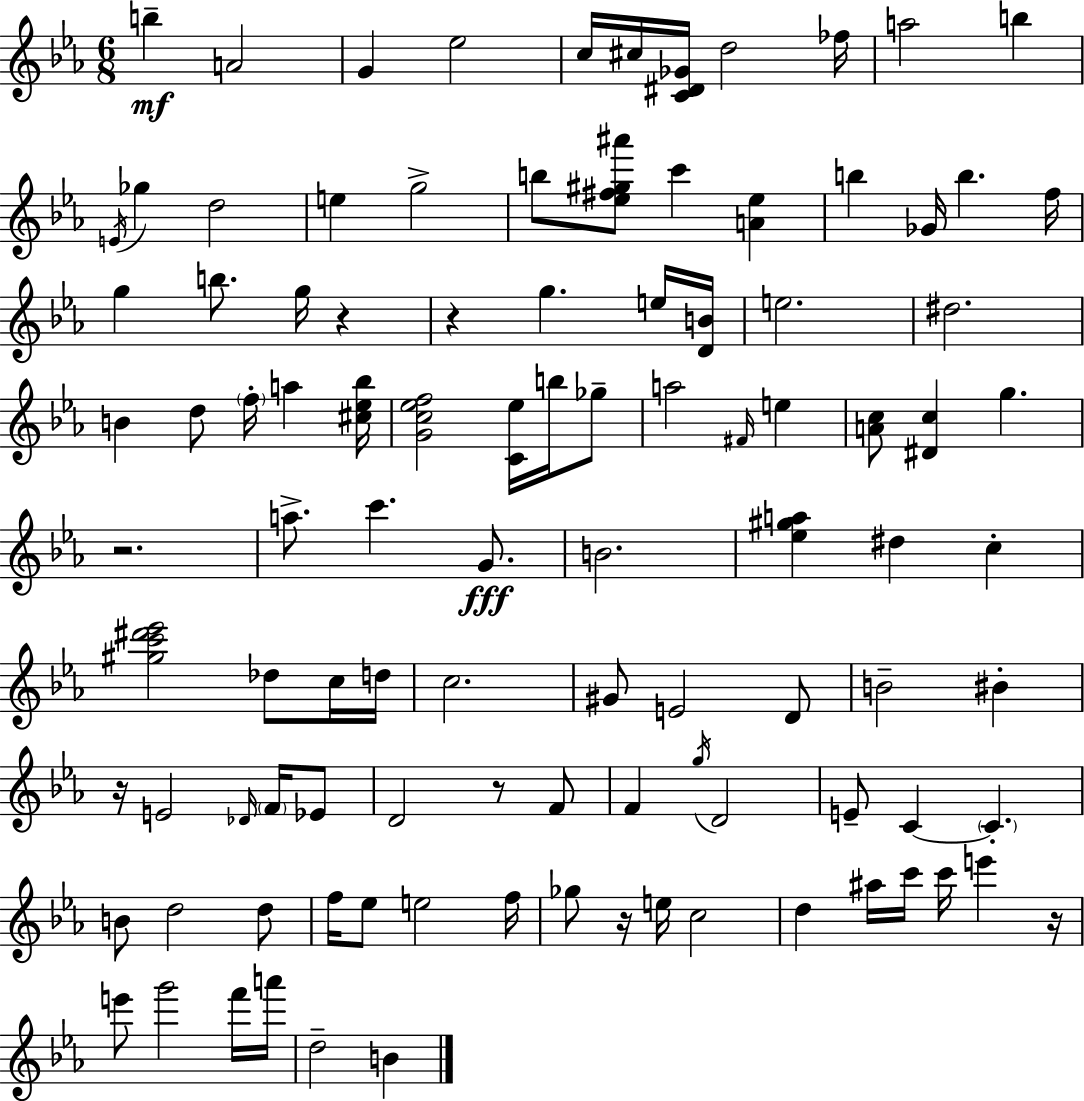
X:1
T:
M:6/8
L:1/8
K:Cm
!mf!!tenuto!=b2 =A4 | G2 e4 | c/2 ^c/2 [=C^D_G]/2 =d4 _f/2 | =a4 =b2 |
{/=E/2} _g2 d4 | =e2 !accent!g4 | =b [e^f^g^a'] c'2 [=Ae]2 | =b2 _G/2 =b3 f/2 |
g2 =b3/2 g/2 z2 | z2 g3 =e/2 [D=B]/2 | =e6 | ^d6 |
=B2 d .f/2 =a2 [^ce_b]/2 | [Gcef]4 [Ce]/2 =b/2 !tenuto!_g | =a4 {^F/2} =e2 | [=Ac] [^Dc]2 g3 |
z6 | !accent!=a3/2 c'3 !fff!G3/2 | =B6 | [e^g=a]2 ^d2 .c2 |
[^gc'^d'e']4 _d c/2 =d/2 | c6 | ^G =E4 D | !tenuto!=B4 .^B2 |
z/2 =E4 {_D/2} F/2 _E | D4 z F | F2 {/g/2} D4 | !tenuto!=E C2- .C3 |
=B d4 d | f/2 e =e4 f/2 | _g z/2 =e/2 c4 | d2 ^a/2 c'/2 c'/2 =e'2 z/2 |
=e' g'4 f'/2 =a'/2 | !tenuto!d4 =B2 |]